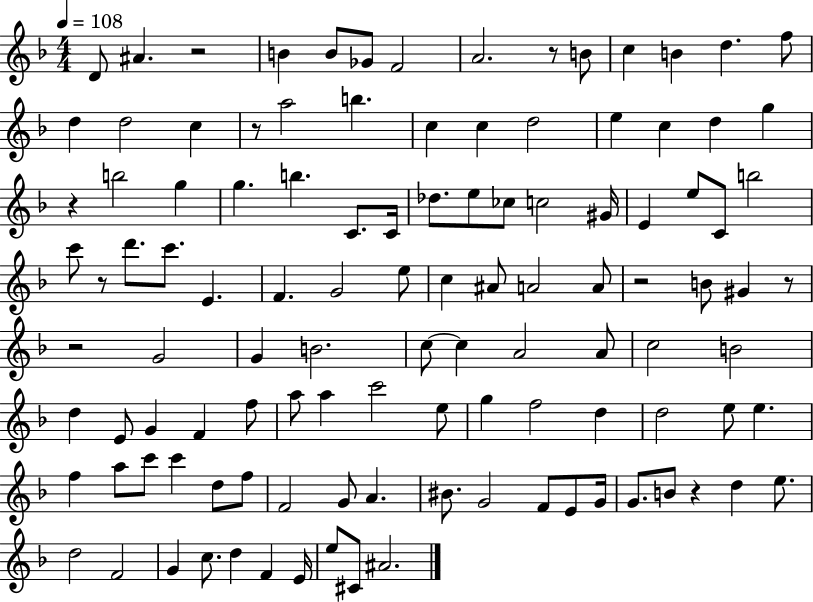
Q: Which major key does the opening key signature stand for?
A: F major